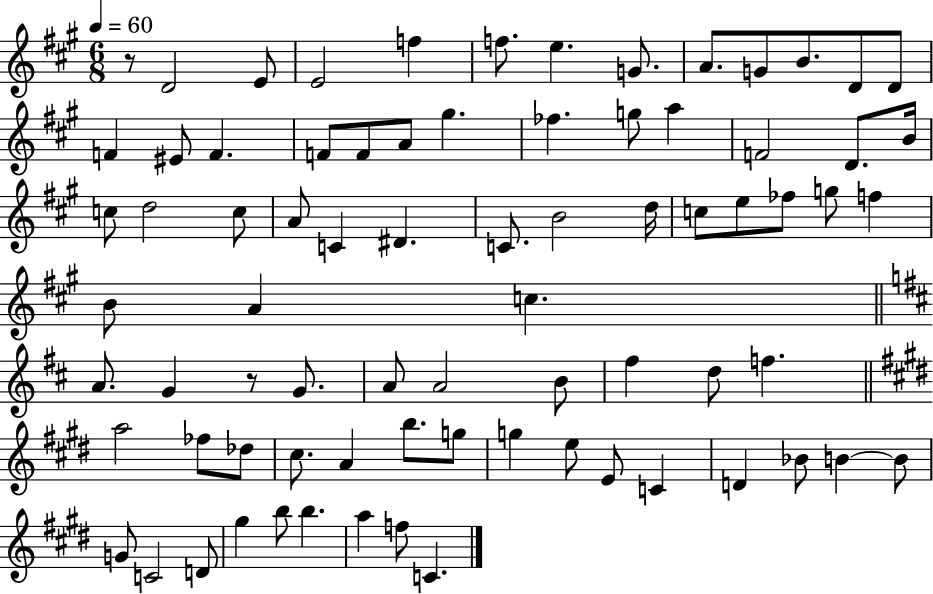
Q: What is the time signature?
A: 6/8